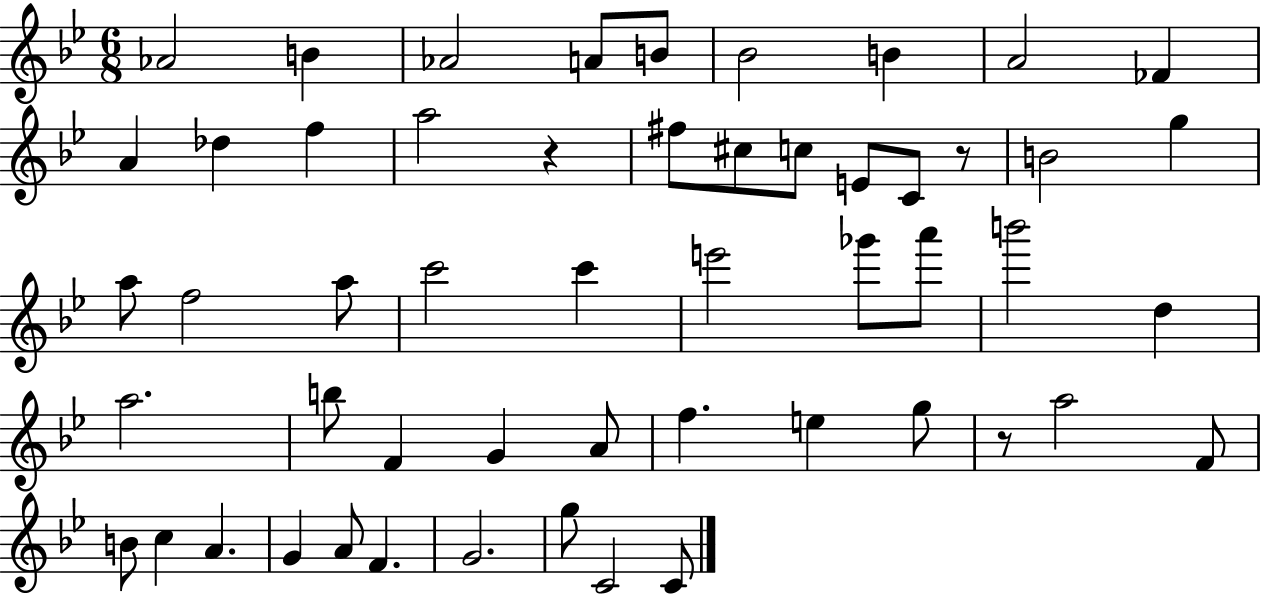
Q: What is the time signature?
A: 6/8